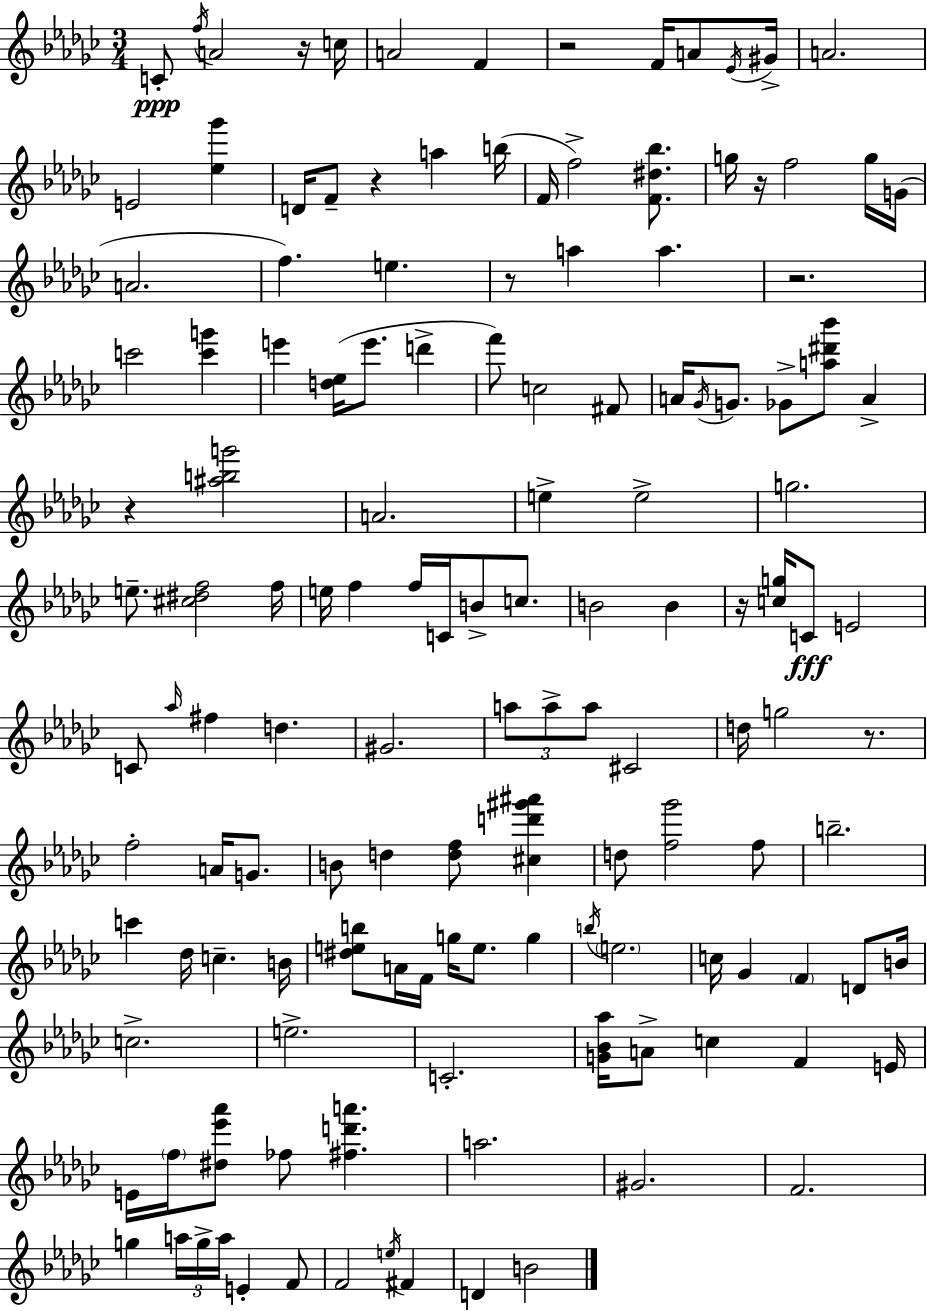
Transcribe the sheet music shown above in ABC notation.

X:1
T:
M:3/4
L:1/8
K:Ebm
!ppp!.=C {/f/2} =A4 z/2 =c/2 | =A4 F2 | z4 F/2 =A {/E/2} !accent!^G/2 | =A6 |
=E4 [_eg']2 | =D/2 !tenuto!F z2 =a2 (=b/2 | F/2 !accent!f4) [F^db]3/2 | =g/2 z/2 f4 =g/2 (=G/2 |
=A6 | f3) =e3 | z =a2 =a3 | z6 |
=c'4 [=c'=g']2 | =e'2 ([=d_e]/2 =e'3/2 !accent!=d'2 | f') =c4 ^F | =A/2 {/G/2} =G3/2 !accent!_G [=a^d'b'] !accent!=A2 |
z2 [^a=b=g']4 | =A6 | !accent!=e2 !accent!=e4 | =g6 |
!tenuto!=e3/2 [^c^df]4 f/2 | =e/2 f2 f/2 =C/2 !accent!=B =c3/2 | =B4 =B2 | z/2 [=c=g]/2 !fff!=C =E4 |
=C {a/2} ^f2 =d3 | ^G6 | (3=a !accent!=a =a ^C4 | =d/2 =g4 z3/2 |
.f4 =A/2 =G3/2 | =B =d2 [=df] [^c=d'^g'^a']2 | =d [fg']4 f | !tenuto!=b6 |
=c'2 d/2 !tenuto!=c3 =B/2 | [^d=e=b] =A/2 F/2 =g/2 =e3/2 =g2 | {/=b/2} =e6 | =c/2 G2 F2 =D =B/2 |
!accent!=c6 | !accent!=e6 | .=C6 | [=GBa]/2 !accent!=A =c2 F2 =E/2 |
=E/2 f/2 [^d_e'a'] _f [^f=d'=a']3 | =a6 | ^G6 | F6 |
=g2 (3=a/2 !accent!=g/2 =a/2 .=E2 F | F4 {/=e/2} ^F2 | =D2 =B4 |]